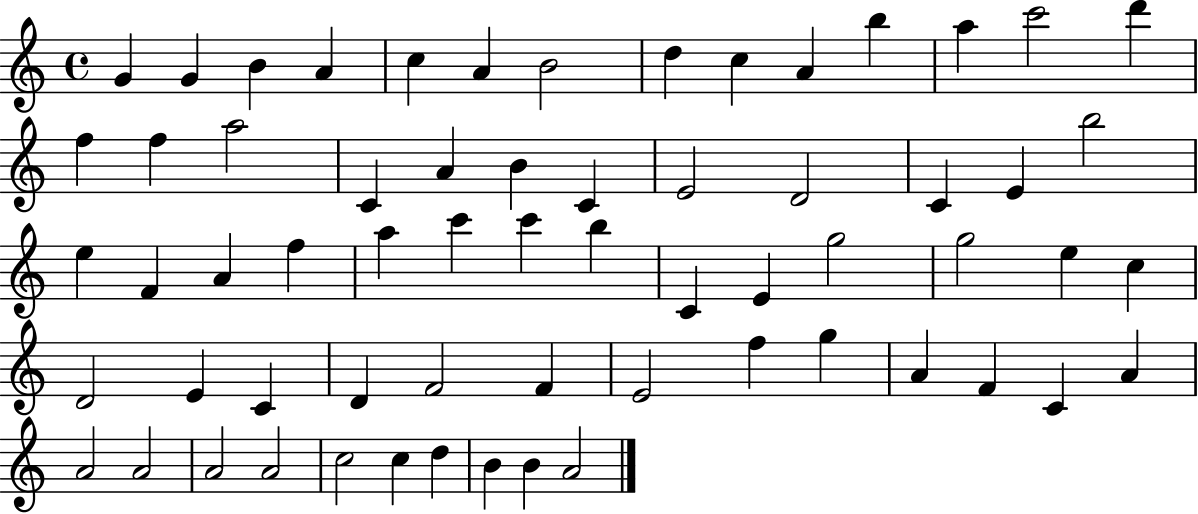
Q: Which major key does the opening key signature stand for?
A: C major